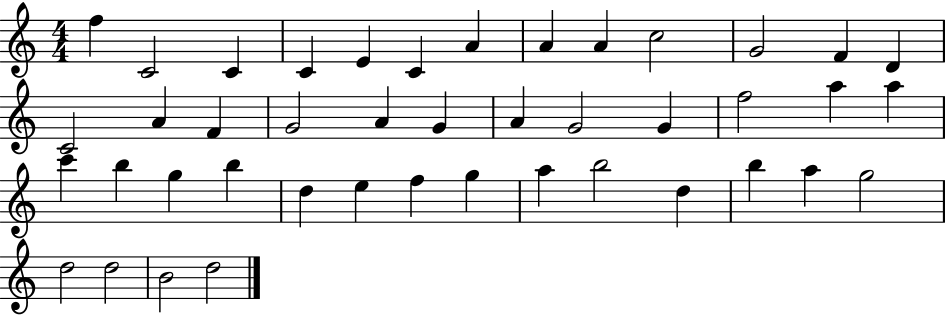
{
  \clef treble
  \numericTimeSignature
  \time 4/4
  \key c \major
  f''4 c'2 c'4 | c'4 e'4 c'4 a'4 | a'4 a'4 c''2 | g'2 f'4 d'4 | \break c'2 a'4 f'4 | g'2 a'4 g'4 | a'4 g'2 g'4 | f''2 a''4 a''4 | \break c'''4 b''4 g''4 b''4 | d''4 e''4 f''4 g''4 | a''4 b''2 d''4 | b''4 a''4 g''2 | \break d''2 d''2 | b'2 d''2 | \bar "|."
}